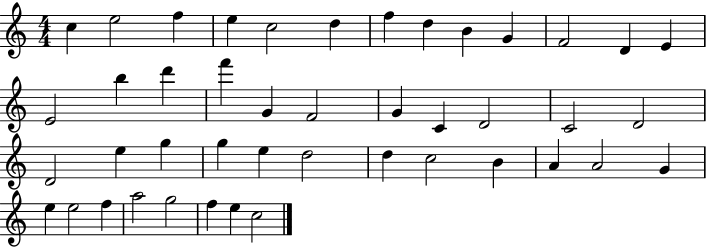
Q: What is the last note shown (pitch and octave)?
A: C5